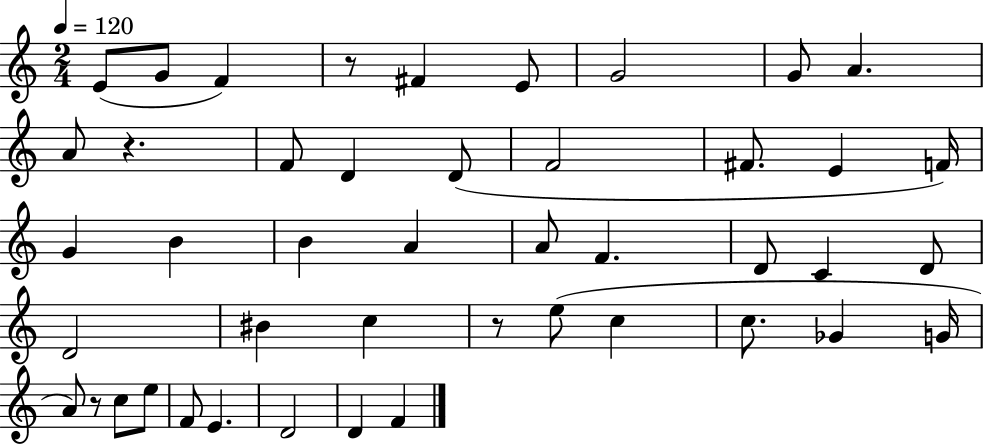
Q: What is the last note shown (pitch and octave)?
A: F4